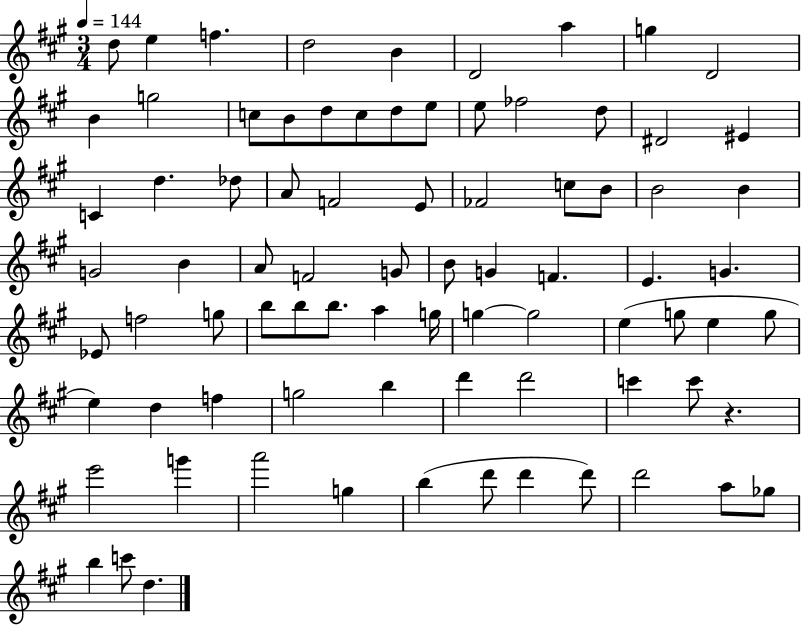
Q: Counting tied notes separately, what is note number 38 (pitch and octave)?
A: G4